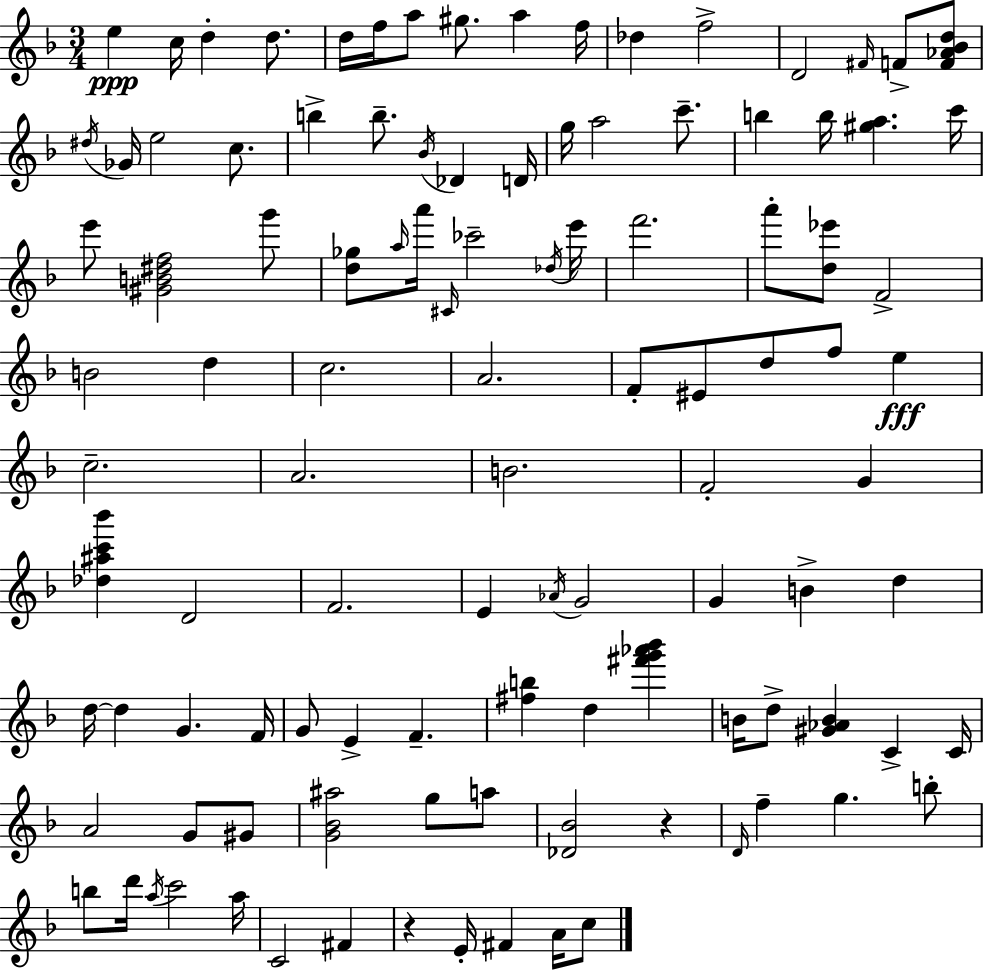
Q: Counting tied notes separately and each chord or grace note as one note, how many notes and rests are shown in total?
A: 108